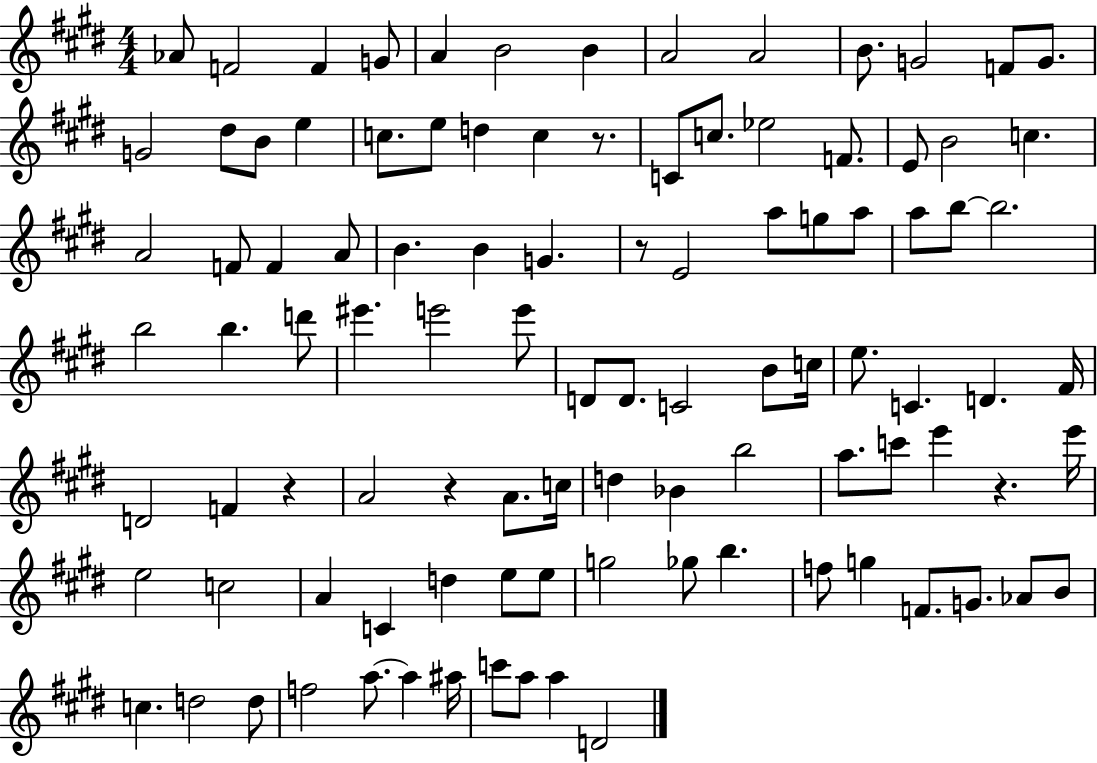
{
  \clef treble
  \numericTimeSignature
  \time 4/4
  \key e \major
  aes'8 f'2 f'4 g'8 | a'4 b'2 b'4 | a'2 a'2 | b'8. g'2 f'8 g'8. | \break g'2 dis''8 b'8 e''4 | c''8. e''8 d''4 c''4 r8. | c'8 c''8. ees''2 f'8. | e'8 b'2 c''4. | \break a'2 f'8 f'4 a'8 | b'4. b'4 g'4. | r8 e'2 a''8 g''8 a''8 | a''8 b''8~ b''2. | \break b''2 b''4. d'''8 | eis'''4. e'''2 e'''8 | d'8 d'8. c'2 b'8 c''16 | e''8. c'4. d'4. fis'16 | \break d'2 f'4 r4 | a'2 r4 a'8. c''16 | d''4 bes'4 b''2 | a''8. c'''8 e'''4 r4. e'''16 | \break e''2 c''2 | a'4 c'4 d''4 e''8 e''8 | g''2 ges''8 b''4. | f''8 g''4 f'8. g'8. aes'8 b'8 | \break c''4. d''2 d''8 | f''2 a''8.~ a''4 ais''16 | c'''8 a''8 a''4 d'2 | \bar "|."
}